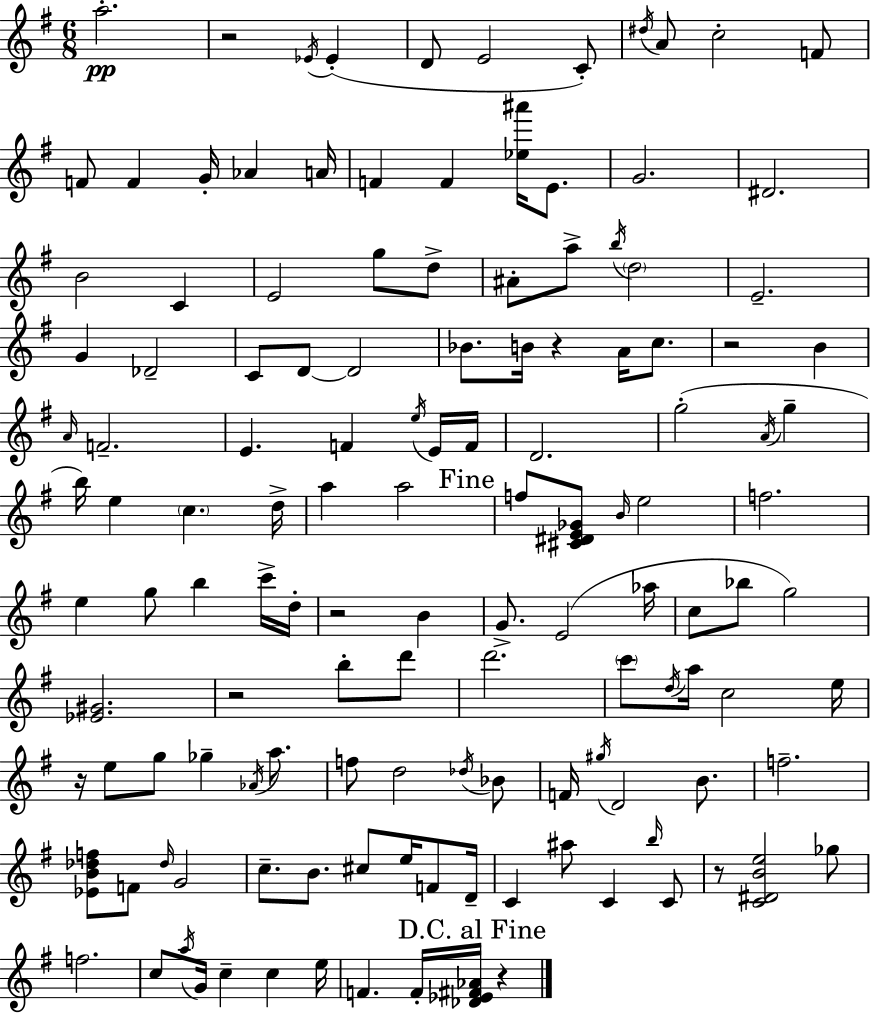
{
  \clef treble
  \numericTimeSignature
  \time 6/8
  \key e \minor
  a''2.-.\pp | r2 \acciaccatura { ees'16 }( ees'4-. | d'8 e'2 c'8-.) | \acciaccatura { dis''16 } a'8 c''2-. f'8 | \break f'8 f'4 g'16-. aes'4 a'16 | f'4 f'4 <ees'' ais'''>16 e'8. | g'2. | dis'2. | \break b'2 c'4 | e'2 g''8 d''8-> | ais'8-. a''8-> \acciaccatura { b''16 } \parenthesize d''2 | e'2.-- | \break g'4 des'2-- | c'8 d'8~ d'2 | bes'8. b'16 r4 a'16 c''8. | r2 b'4 | \break \grace { a'16 } f'2.-- | e'4. f'4 \acciaccatura { e''16 } e'16 f'16 | d'2. | g''2-.( \acciaccatura { a'16 } g''4-- | \break b''16) e''4 \parenthesize c''4. d''16-> | a''4 a''2 | \once \override Score.RehearsalMark.break-visibility = #begin-of-line-invisible \once \override Score.RehearsalMark.self-alignment-X = #RIGHT \mark "Fine" f''8 <cis' dis' e' ges'>8 \grace { b'16 } e''2 | f''2. | \break e''4 g''8 b''4 c'''16-> d''16-. | r2 b'4 | g'8.-> e'2( aes''16 | c''8 bes''8 g''2) | \break <ees' gis'>2. | r2 b''8-. d'''8 | d'''2. | \parenthesize c'''8 \acciaccatura { d''16 } a''16 c''2 e''16 | \break r16 e''8 g''8 ges''4-- \acciaccatura { aes'16 } a''8. | f''8 d''2 \acciaccatura { des''16 } bes'8 | f'16 \acciaccatura { gis''16 } d'2 b'8. | f''2.-- | \break <ees' b' des'' f''>8 f'8 \grace { des''16 } g'2 | c''8.-- b'8. cis''8 e''16 f'8 d'16-- | c'4 ais''8 c'4 \grace { b''16 } c'8 | r8 <c' dis' b' e''>2 ges''8 | \break f''2. | c''8 \acciaccatura { a''16 } g'16 c''4-- c''4 e''16 | f'4. f'16-. <des' ees' fis' aes'>16 r4 | \once \override Score.RehearsalMark.break-visibility = #begin-of-line-invisible \once \override Score.RehearsalMark.self-alignment-X = #RIGHT \mark "D.C. al Fine" \bar "|."
}